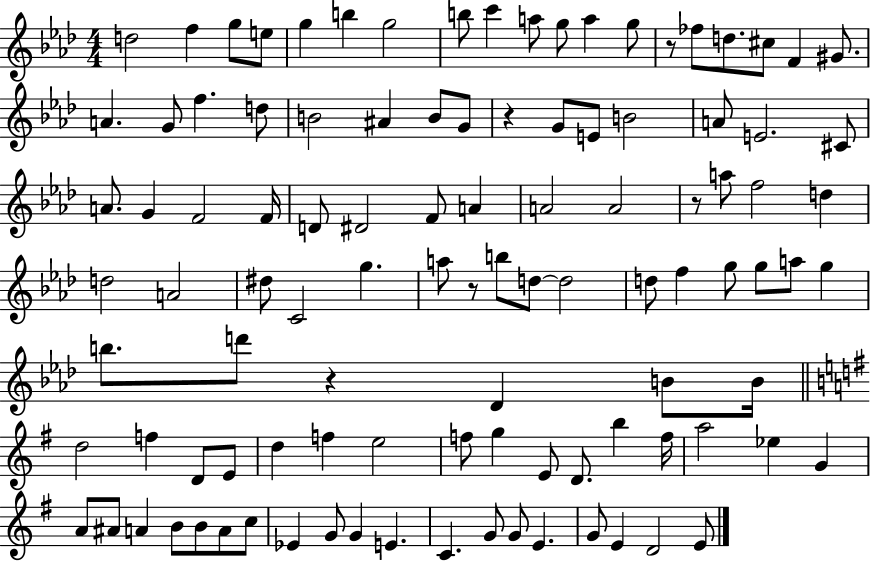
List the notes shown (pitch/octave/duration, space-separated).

D5/h F5/q G5/e E5/e G5/q B5/q G5/h B5/e C6/q A5/e G5/e A5/q G5/e R/e Fb5/e D5/e. C#5/e F4/q G#4/e. A4/q. G4/e F5/q. D5/e B4/h A#4/q B4/e G4/e R/q G4/e E4/e B4/h A4/e E4/h. C#4/e A4/e. G4/q F4/h F4/s D4/e D#4/h F4/e A4/q A4/h A4/h R/e A5/e F5/h D5/q D5/h A4/h D#5/e C4/h G5/q. A5/e R/e B5/e D5/e D5/h D5/e F5/q G5/e G5/e A5/e G5/q B5/e. D6/e R/q Db4/q B4/e B4/s D5/h F5/q D4/e E4/e D5/q F5/q E5/h F5/e G5/q E4/e D4/e. B5/q F5/s A5/h Eb5/q G4/q A4/e A#4/e A4/q B4/e B4/e A4/e C5/e Eb4/q G4/e G4/q E4/q. C4/q. G4/e G4/e E4/q. G4/e E4/q D4/h E4/e